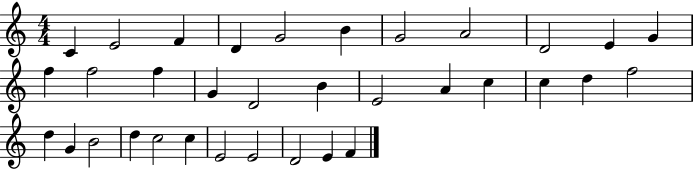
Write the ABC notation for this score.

X:1
T:
M:4/4
L:1/8
K:C
C2 E4 F2 | D2 G4 B2 | G4 A4 | D4 E2 G2 |
f2 f4 f2 | G2 D4 B2 | E4 A2 c2 | c2 d2 f4 |
d2 G2 B4 | d2 c4 c2 | E4 E4 | D4 E2 F2 |]